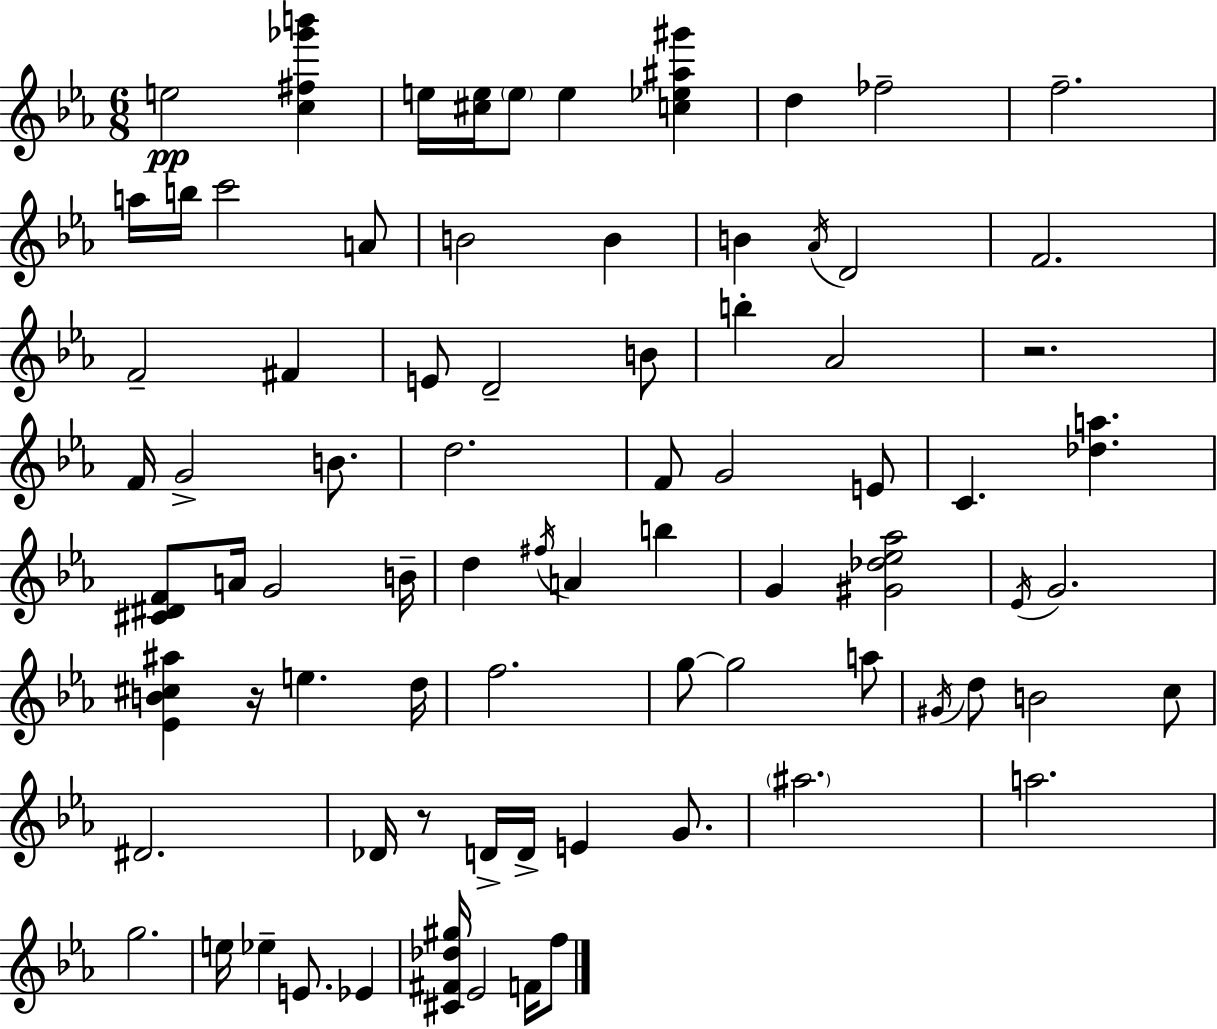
X:1
T:
M:6/8
L:1/8
K:Eb
!pp!=e4 [c^f_g'=b']2 | =e/2 [^c=e]/2 =e =e2 [=c_e^a^g']2 | d2 !tenuto!_f4 | !tenuto!f6 |
=a/2 =b/2 c'4 =A | =B4 =B2 | =B2 {/A/2} D4 | F6 |
!tenuto!F4 ^F2 | =E !tenuto!D4 =B | .=b2 A4 | z6 |
F/2 !accent!G4 =B3/2 | d6 | F G4 =E | C3 [_d=a]3 |
[^C^DF] =A/2 G4 !tenuto!=B/2 | d2 {/^f/2} =A2 =b2 | G2 [^G_dea]4 | {/E/2} G6 |
[E=B^c^a]2 z/2 =e3 d/2 | f6 | g- g4 =a | {/^G/2} d =B4 c |
^D6 | _D/2 z !accent!=D/2 !accent!=D/2 =E2 G3/2 | ^a6 | =a6 |
g6 | =e/2 !tenuto!_e2 =E3/2 _E2 | [^C^F_d^g]/2 E4 =F/2 =f |]